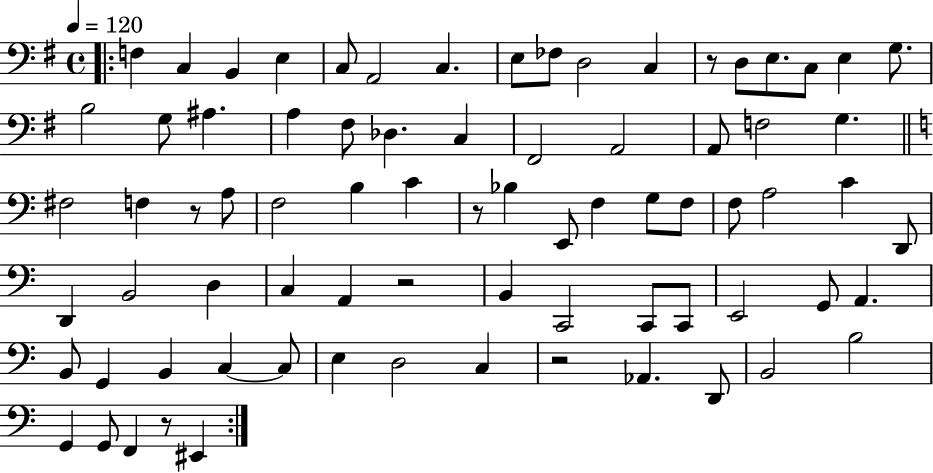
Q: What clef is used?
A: bass